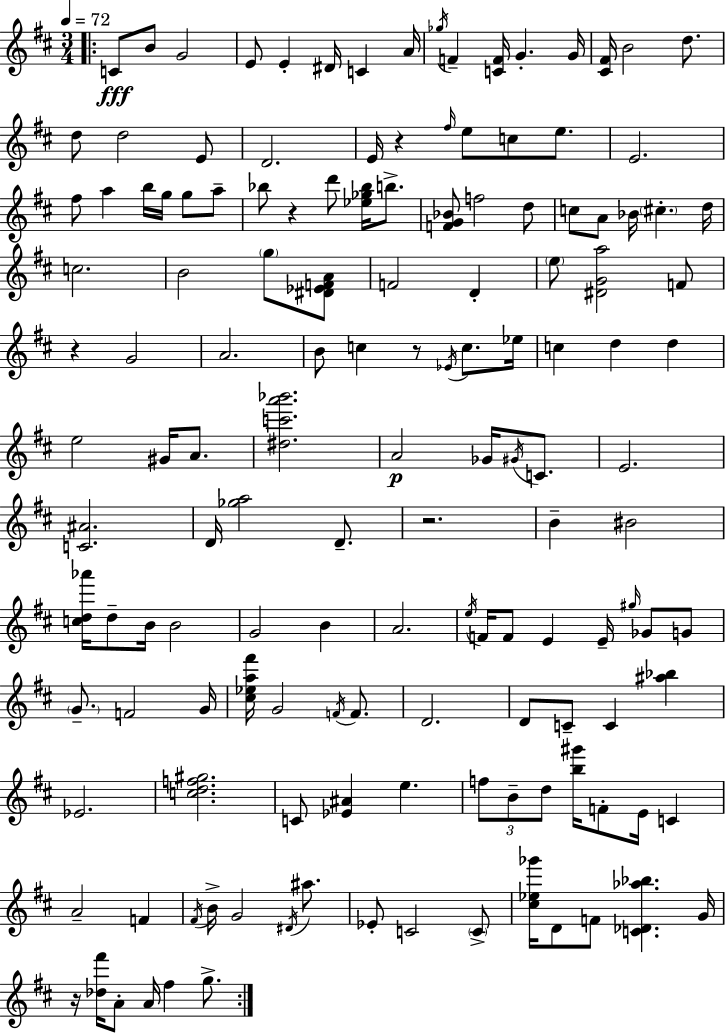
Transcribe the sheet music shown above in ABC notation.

X:1
T:
M:3/4
L:1/8
Q:1/4=72
K:D
|: !fff!=C B G4 | E .E2 ^D/2 =C2 A/2 | {/_g/2} !tenuto!=F2 [=C=F]/2 .=G3 =G/2 | [CF]/2 B4 d3/2 |
d d4 E | D6 | E/2 z2 {f/2} e =c e3/2 | E6 |
f a2 b/2 g/2 g !tenuto!a | _b z2 d' [_e_g_b]/2 !accent!=b3/2 | [=FG_B] =f4 d | =c A _B/2 .^c3 d/2 |
=c6 | B4 g [^D_E=FA] | =F4 .D2 | e [^DGa]4 =F |
z2 G4 | A6 | B =c2 z {/_E/2} =c3/2 _e/2 | =c2 d2 d2 |
e4 ^G/2 A3/2 | [^d=c'a'_b']6 | !p!A4 _G/2 {/^G/2} =C3/2 | E6 |
[=C^A]6 | D/2 [_ga]4 !tenuto!D3/2 | z6 | !tenuto!B2 ^B4 |
[=cd_a']/2 !tenuto!d B/2 B4 | G4 B2 | A6 | {/e/2} =F/2 =F E2 !tenuto!E/2 {^g/2} _G =G |
!tenuto!G3/2 =F4 G/2 | [c_eaf']/2 G4 {/=F/2} =F3/2 | D6 | D !tenuto!=C =C2 [^a_b]2 |
_E6 | [=cd=f^g]6 | =C [_E^A]2 =e3 | (3=f !tenuto!B d [b^g']/2 .=F E/2 =C2 |
!tenuto!A4 =F2 | {/F/2} !accent!B/2 G4 {/^D/2} ^a3/2 | ._E =C4 !accent!=C | [c_e_g']/2 D =F [=C_D_a_b]3 =G/2 |
z/2 [_df']/2 .A A/2 f2 !accent!g3/2 :|